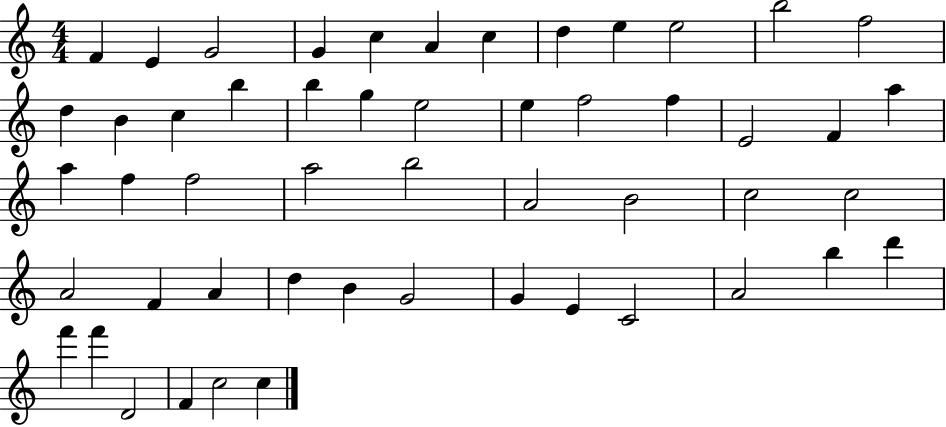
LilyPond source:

{
  \clef treble
  \numericTimeSignature
  \time 4/4
  \key c \major
  f'4 e'4 g'2 | g'4 c''4 a'4 c''4 | d''4 e''4 e''2 | b''2 f''2 | \break d''4 b'4 c''4 b''4 | b''4 g''4 e''2 | e''4 f''2 f''4 | e'2 f'4 a''4 | \break a''4 f''4 f''2 | a''2 b''2 | a'2 b'2 | c''2 c''2 | \break a'2 f'4 a'4 | d''4 b'4 g'2 | g'4 e'4 c'2 | a'2 b''4 d'''4 | \break f'''4 f'''4 d'2 | f'4 c''2 c''4 | \bar "|."
}